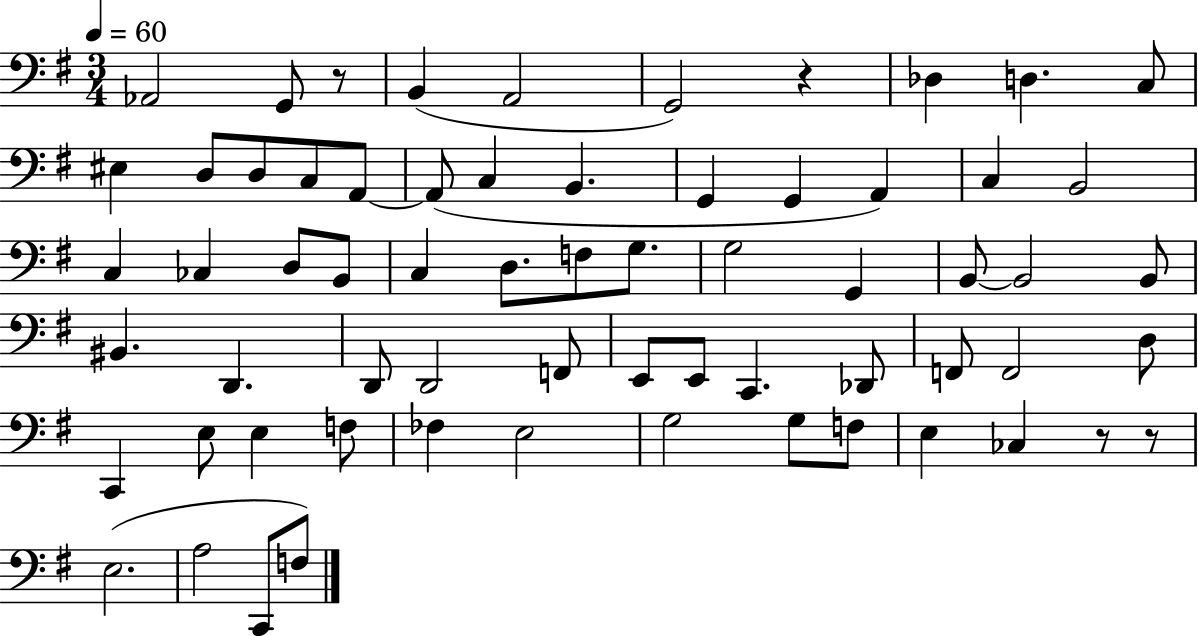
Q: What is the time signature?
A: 3/4